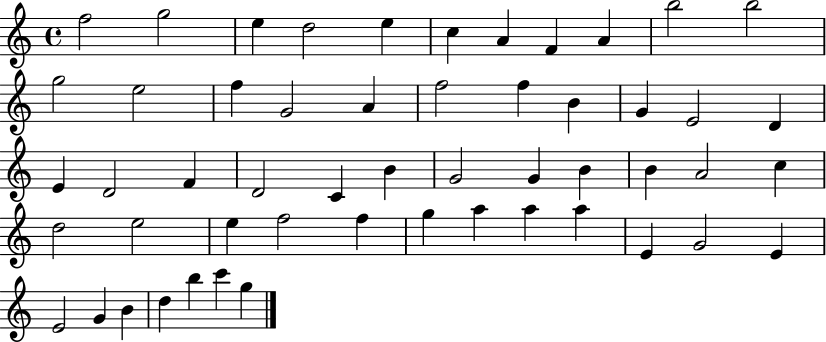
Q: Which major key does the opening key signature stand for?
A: C major